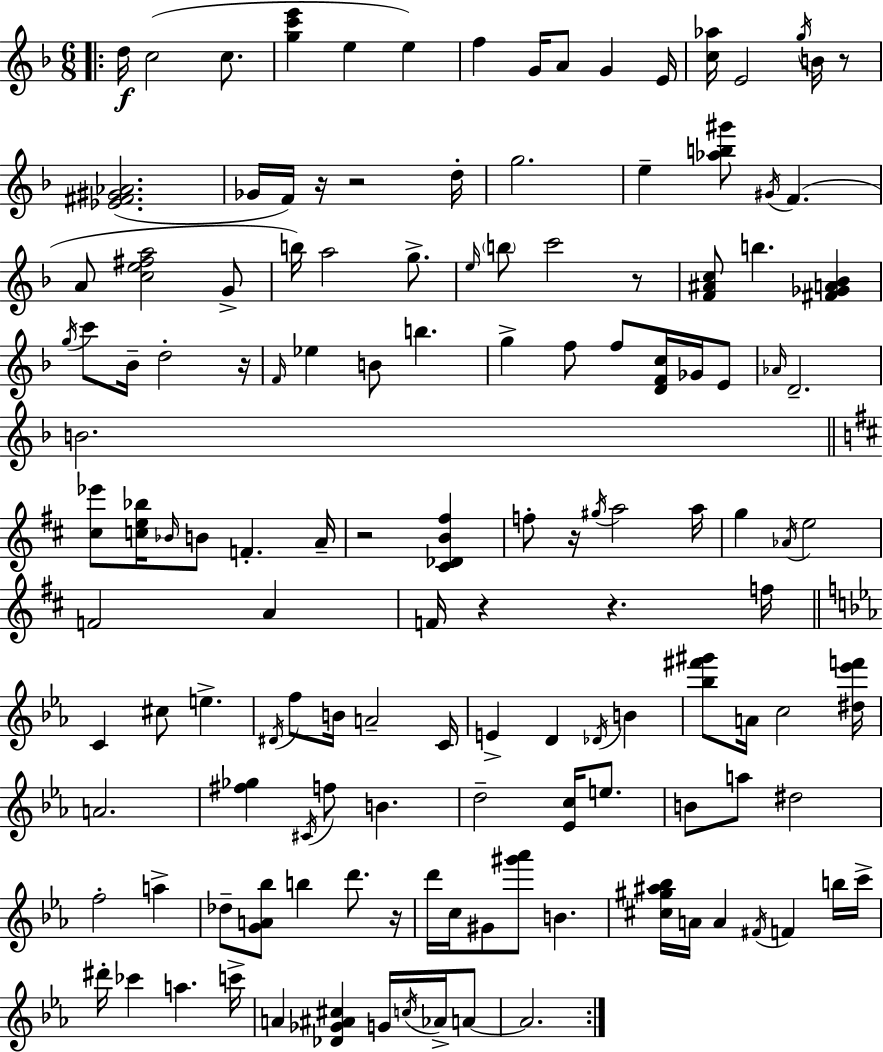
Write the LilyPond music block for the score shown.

{
  \clef treble
  \numericTimeSignature
  \time 6/8
  \key d \minor
  \repeat volta 2 { \bar ".|:" d''16\f c''2( c''8. | <g'' c''' e'''>4 e''4 e''4) | f''4 g'16 a'8 g'4 e'16 | <c'' aes''>16 e'2 \acciaccatura { g''16 } b'16 r8 | \break <ees' fis' gis' aes'>2.( | ges'16 f'16) r16 r2 d''16-. | g''2. | e''4-- <aes'' b'' gis'''>8 \acciaccatura { gis'16 }( f'4. | \break a'8 <c'' e'' fis'' a''>2 g'8-> | b''16) a''2 g''8.-> | \grace { e''16 } \parenthesize b''8 c'''2 r8 | <f' ais' c''>8 b''4. <fis' ges' a' bes'>4 | \break \acciaccatura { g''16 } c'''8 bes'16-- d''2-. r16 | \grace { f'16 } ees''4 b'8 b''4. | g''4-> f''8 f''8 <d' f' c''>16 ges'16 e'8 | \grace { aes'16 } d'2.-- | \break b'2. | \bar "||" \break \key d \major <cis'' ees'''>8 <c'' e'' bes''>16 \grace { bes'16 } b'8 f'4.-. a'16-- | r2 <cis' des' b' fis''>4 | f''8-. r16 \acciaccatura { gis''16 } a''2 a''16 | g''4 \acciaccatura { aes'16 } e''2 | \break f'2 a'4 | f'16 r4 r4. f''16 | \bar "||" \break \key ees \major c'4 cis''8 e''4.-> | \acciaccatura { dis'16 } f''8 b'16 a'2-- c'16 | e'4-> d'4 \acciaccatura { des'16 } b'4 | <bes'' fis''' gis'''>8 a'16 c''2 <dis'' ees''' f'''>16 | \break a'2. | <fis'' ges''>4 \acciaccatura { cis'16 } f''8 b'4. | d''2-- <ees' c''>16 e''8. | b'8 a''8 dis''2 | \break f''2-. a''4-> | des''8-- <g' a' bes''>8 b''4 d'''8. r16 | d'''16 c''16 gis'8 <gis''' aes'''>8 b'4. | <cis'' gis'' ais'' bes''>16 a'16 a'4 \acciaccatura { fis'16 } f'4 b''16 c'''16-> | \break dis'''16-. ces'''4 a''4. c'''16-> | a'4 <des' ges' ais' cis''>4 g'16 \acciaccatura { c''16 } aes'16-> a'8~ | a'2. | }
}